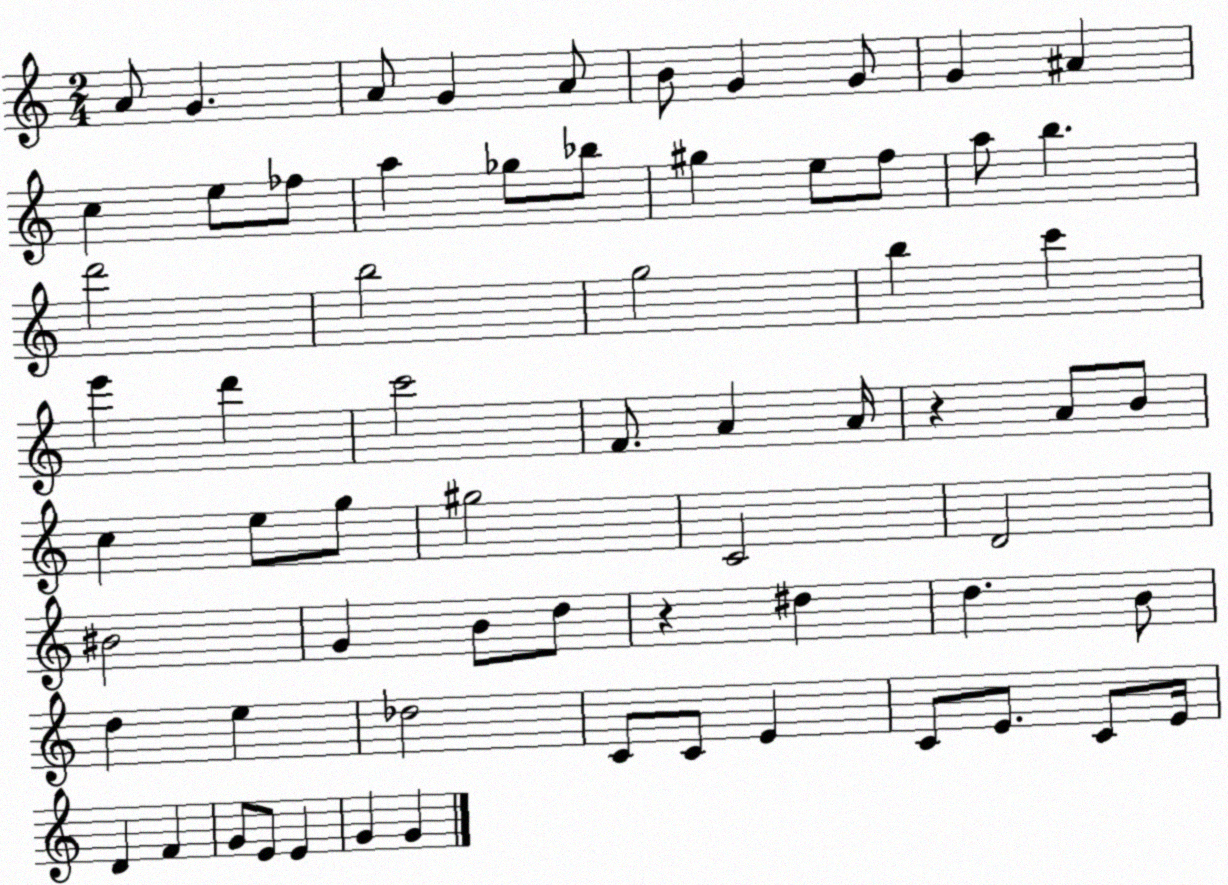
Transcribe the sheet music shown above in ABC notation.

X:1
T:
M:2/4
L:1/8
K:C
A G3 | A G2 A | B G2 G | G2 ^A2 |
c2 e _f | a2 _g _b | ^g2 e f | a b3 |
d'4 | b4 | g4 | b2 c'2 |
e'2 d'2 | c'4 | F3/2 A2 A/2 | z2 A B |
c2 e g | ^g4 | C4 | D4 |
^B4 | G2 B d | z2 ^d2 | d3 B |
d2 e2 | _d4 | C C E2 | C E3/2 C E/2 |
D2 F2 | G E E2 | G2 G2 |]